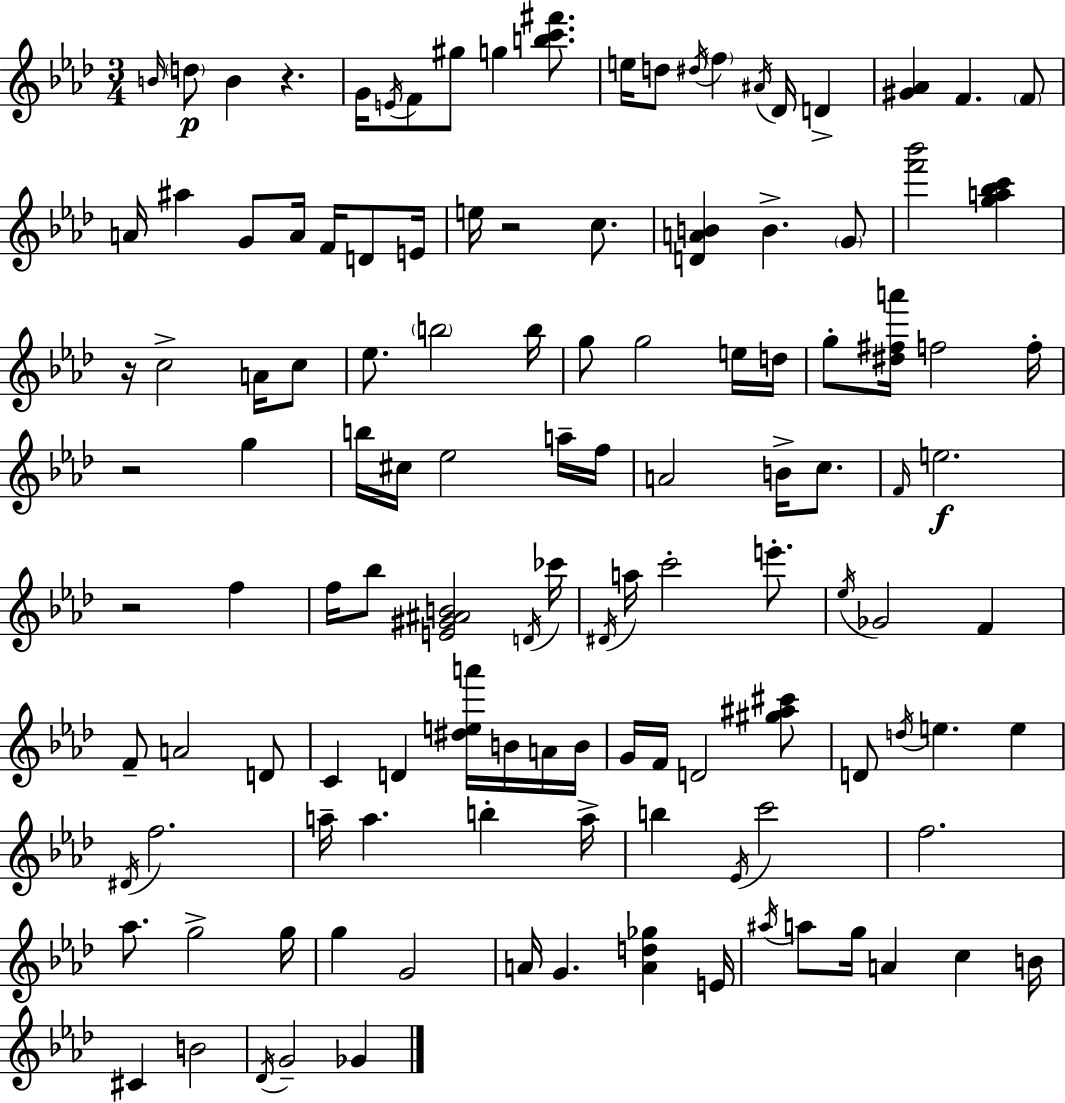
{B4/s} D5/e B4/q R/q. G4/s {E4/s} F4/e G#5/e G5/q [B5,C6,F#6]/e. E5/s D5/e {D#5/s} F5/q {A#4/s} Db4/s D4/q [G#4,Ab4]/q F4/q. F4/e A4/s A#5/q G4/e A4/s F4/s D4/e E4/s E5/s R/h C5/e. [D4,A4,B4]/q B4/q. G4/e [F6,Bb6]/h [G5,A5,Bb5,C6]/q R/s C5/h A4/s C5/e Eb5/e. B5/h B5/s G5/e G5/h E5/s D5/s G5/e [D#5,F#5,A6]/s F5/h F5/s R/h G5/q B5/s C#5/s Eb5/h A5/s F5/s A4/h B4/s C5/e. {F4/s} E5/h. R/h F5/q F5/s Bb5/e [E4,G#4,A#4,B4]/h {D4/s} Cb6/s {D#4/s} A5/s C6/h E6/e. {Eb5/s} Gb4/h F4/q F4/e A4/h D4/e C4/q D4/q [D#5,E5,A6]/s B4/s A4/s B4/s G4/s F4/s D4/h [G#5,A#5,C#6]/e D4/e {D5/s} E5/q. E5/q {D#4/s} F5/h. A5/s A5/q. B5/q A5/s B5/q {Eb4/s} C6/h F5/h. Ab5/e. G5/h G5/s G5/q G4/h A4/s G4/q. [A4,D5,Gb5]/q E4/s {A#5/s} A5/e G5/s A4/q C5/q B4/s C#4/q B4/h {Db4/s} G4/h Gb4/q